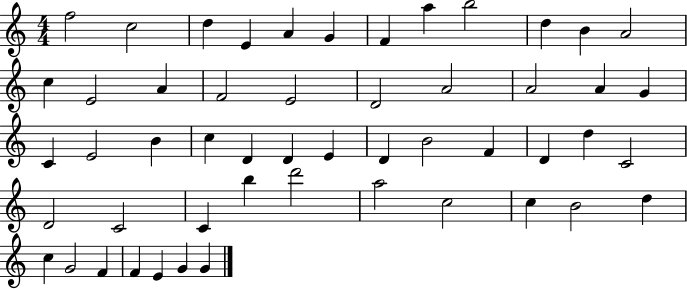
{
  \clef treble
  \numericTimeSignature
  \time 4/4
  \key c \major
  f''2 c''2 | d''4 e'4 a'4 g'4 | f'4 a''4 b''2 | d''4 b'4 a'2 | \break c''4 e'2 a'4 | f'2 e'2 | d'2 a'2 | a'2 a'4 g'4 | \break c'4 e'2 b'4 | c''4 d'4 d'4 e'4 | d'4 b'2 f'4 | d'4 d''4 c'2 | \break d'2 c'2 | c'4 b''4 d'''2 | a''2 c''2 | c''4 b'2 d''4 | \break c''4 g'2 f'4 | f'4 e'4 g'4 g'4 | \bar "|."
}